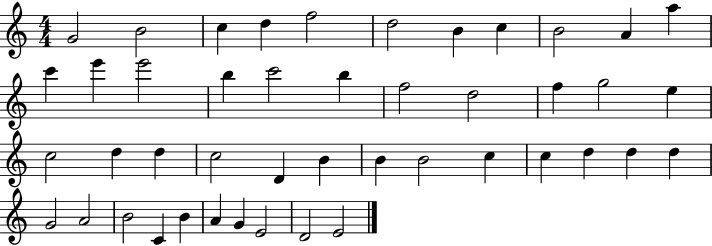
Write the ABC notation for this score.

X:1
T:
M:4/4
L:1/8
K:C
G4 B4 | c2 d2 f4 | d4 B2 c2 | B4 A2 a2 |
c'2 e'2 e'4 | b2 c'4 b2 | f4 d4 | f2 g4 e2 |
c4 d2 d2 | c4 D2 B2 | B2 B4 c2 | c2 d2 d2 d2 |
G4 A4 | B4 C2 B2 | A2 G2 E4 | D4 E4 |]